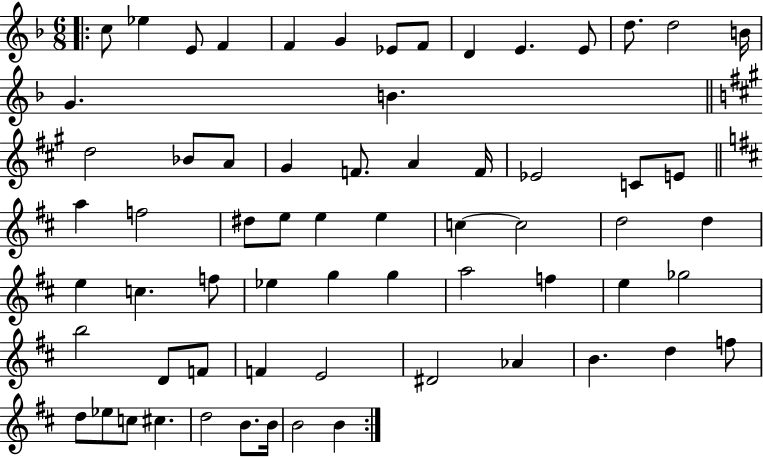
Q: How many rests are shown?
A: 0